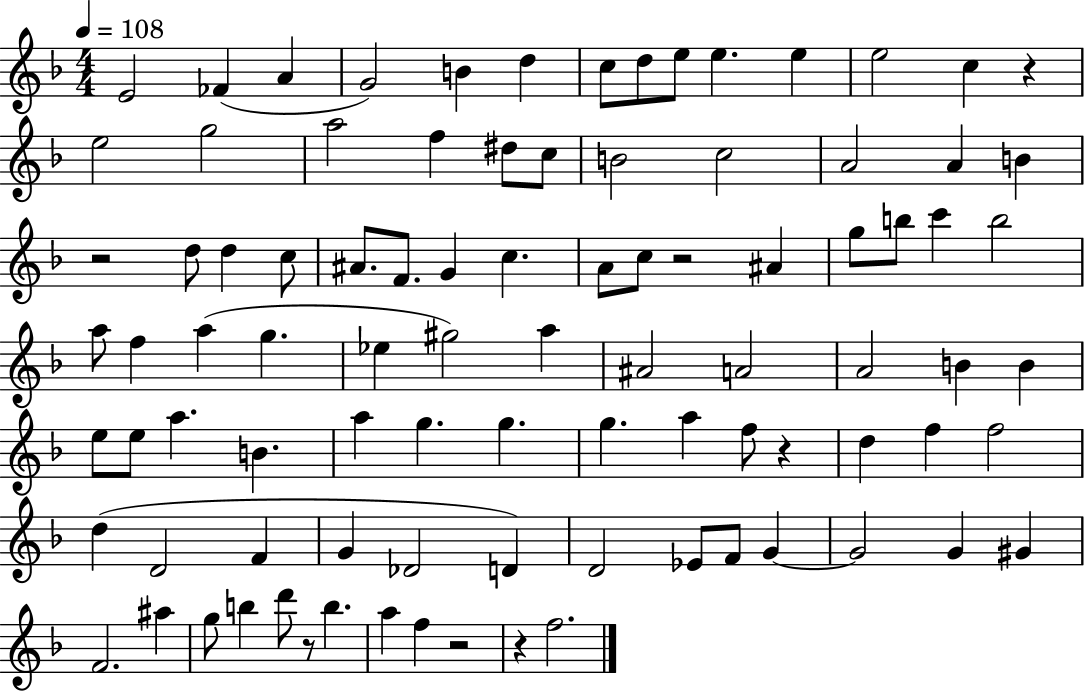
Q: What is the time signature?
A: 4/4